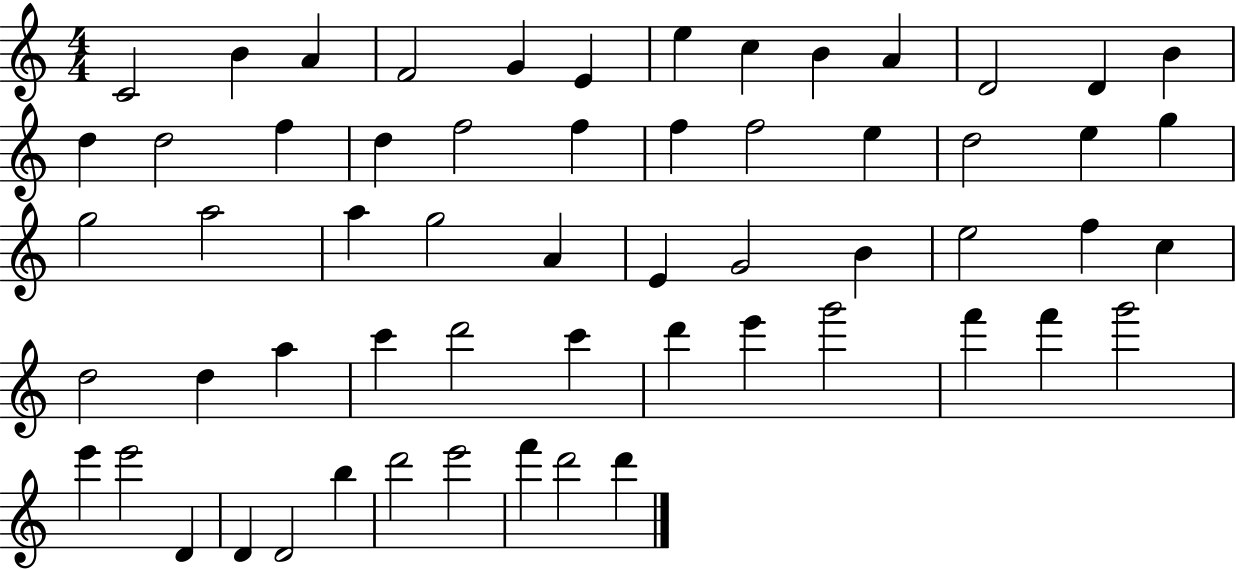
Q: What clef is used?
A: treble